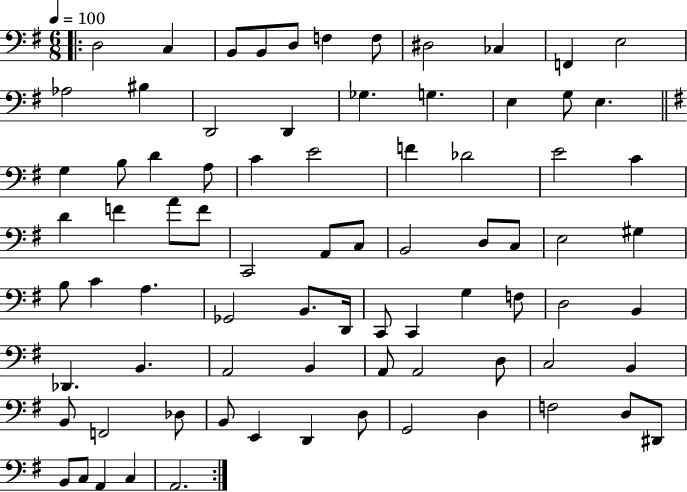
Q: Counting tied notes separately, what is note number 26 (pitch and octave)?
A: E4